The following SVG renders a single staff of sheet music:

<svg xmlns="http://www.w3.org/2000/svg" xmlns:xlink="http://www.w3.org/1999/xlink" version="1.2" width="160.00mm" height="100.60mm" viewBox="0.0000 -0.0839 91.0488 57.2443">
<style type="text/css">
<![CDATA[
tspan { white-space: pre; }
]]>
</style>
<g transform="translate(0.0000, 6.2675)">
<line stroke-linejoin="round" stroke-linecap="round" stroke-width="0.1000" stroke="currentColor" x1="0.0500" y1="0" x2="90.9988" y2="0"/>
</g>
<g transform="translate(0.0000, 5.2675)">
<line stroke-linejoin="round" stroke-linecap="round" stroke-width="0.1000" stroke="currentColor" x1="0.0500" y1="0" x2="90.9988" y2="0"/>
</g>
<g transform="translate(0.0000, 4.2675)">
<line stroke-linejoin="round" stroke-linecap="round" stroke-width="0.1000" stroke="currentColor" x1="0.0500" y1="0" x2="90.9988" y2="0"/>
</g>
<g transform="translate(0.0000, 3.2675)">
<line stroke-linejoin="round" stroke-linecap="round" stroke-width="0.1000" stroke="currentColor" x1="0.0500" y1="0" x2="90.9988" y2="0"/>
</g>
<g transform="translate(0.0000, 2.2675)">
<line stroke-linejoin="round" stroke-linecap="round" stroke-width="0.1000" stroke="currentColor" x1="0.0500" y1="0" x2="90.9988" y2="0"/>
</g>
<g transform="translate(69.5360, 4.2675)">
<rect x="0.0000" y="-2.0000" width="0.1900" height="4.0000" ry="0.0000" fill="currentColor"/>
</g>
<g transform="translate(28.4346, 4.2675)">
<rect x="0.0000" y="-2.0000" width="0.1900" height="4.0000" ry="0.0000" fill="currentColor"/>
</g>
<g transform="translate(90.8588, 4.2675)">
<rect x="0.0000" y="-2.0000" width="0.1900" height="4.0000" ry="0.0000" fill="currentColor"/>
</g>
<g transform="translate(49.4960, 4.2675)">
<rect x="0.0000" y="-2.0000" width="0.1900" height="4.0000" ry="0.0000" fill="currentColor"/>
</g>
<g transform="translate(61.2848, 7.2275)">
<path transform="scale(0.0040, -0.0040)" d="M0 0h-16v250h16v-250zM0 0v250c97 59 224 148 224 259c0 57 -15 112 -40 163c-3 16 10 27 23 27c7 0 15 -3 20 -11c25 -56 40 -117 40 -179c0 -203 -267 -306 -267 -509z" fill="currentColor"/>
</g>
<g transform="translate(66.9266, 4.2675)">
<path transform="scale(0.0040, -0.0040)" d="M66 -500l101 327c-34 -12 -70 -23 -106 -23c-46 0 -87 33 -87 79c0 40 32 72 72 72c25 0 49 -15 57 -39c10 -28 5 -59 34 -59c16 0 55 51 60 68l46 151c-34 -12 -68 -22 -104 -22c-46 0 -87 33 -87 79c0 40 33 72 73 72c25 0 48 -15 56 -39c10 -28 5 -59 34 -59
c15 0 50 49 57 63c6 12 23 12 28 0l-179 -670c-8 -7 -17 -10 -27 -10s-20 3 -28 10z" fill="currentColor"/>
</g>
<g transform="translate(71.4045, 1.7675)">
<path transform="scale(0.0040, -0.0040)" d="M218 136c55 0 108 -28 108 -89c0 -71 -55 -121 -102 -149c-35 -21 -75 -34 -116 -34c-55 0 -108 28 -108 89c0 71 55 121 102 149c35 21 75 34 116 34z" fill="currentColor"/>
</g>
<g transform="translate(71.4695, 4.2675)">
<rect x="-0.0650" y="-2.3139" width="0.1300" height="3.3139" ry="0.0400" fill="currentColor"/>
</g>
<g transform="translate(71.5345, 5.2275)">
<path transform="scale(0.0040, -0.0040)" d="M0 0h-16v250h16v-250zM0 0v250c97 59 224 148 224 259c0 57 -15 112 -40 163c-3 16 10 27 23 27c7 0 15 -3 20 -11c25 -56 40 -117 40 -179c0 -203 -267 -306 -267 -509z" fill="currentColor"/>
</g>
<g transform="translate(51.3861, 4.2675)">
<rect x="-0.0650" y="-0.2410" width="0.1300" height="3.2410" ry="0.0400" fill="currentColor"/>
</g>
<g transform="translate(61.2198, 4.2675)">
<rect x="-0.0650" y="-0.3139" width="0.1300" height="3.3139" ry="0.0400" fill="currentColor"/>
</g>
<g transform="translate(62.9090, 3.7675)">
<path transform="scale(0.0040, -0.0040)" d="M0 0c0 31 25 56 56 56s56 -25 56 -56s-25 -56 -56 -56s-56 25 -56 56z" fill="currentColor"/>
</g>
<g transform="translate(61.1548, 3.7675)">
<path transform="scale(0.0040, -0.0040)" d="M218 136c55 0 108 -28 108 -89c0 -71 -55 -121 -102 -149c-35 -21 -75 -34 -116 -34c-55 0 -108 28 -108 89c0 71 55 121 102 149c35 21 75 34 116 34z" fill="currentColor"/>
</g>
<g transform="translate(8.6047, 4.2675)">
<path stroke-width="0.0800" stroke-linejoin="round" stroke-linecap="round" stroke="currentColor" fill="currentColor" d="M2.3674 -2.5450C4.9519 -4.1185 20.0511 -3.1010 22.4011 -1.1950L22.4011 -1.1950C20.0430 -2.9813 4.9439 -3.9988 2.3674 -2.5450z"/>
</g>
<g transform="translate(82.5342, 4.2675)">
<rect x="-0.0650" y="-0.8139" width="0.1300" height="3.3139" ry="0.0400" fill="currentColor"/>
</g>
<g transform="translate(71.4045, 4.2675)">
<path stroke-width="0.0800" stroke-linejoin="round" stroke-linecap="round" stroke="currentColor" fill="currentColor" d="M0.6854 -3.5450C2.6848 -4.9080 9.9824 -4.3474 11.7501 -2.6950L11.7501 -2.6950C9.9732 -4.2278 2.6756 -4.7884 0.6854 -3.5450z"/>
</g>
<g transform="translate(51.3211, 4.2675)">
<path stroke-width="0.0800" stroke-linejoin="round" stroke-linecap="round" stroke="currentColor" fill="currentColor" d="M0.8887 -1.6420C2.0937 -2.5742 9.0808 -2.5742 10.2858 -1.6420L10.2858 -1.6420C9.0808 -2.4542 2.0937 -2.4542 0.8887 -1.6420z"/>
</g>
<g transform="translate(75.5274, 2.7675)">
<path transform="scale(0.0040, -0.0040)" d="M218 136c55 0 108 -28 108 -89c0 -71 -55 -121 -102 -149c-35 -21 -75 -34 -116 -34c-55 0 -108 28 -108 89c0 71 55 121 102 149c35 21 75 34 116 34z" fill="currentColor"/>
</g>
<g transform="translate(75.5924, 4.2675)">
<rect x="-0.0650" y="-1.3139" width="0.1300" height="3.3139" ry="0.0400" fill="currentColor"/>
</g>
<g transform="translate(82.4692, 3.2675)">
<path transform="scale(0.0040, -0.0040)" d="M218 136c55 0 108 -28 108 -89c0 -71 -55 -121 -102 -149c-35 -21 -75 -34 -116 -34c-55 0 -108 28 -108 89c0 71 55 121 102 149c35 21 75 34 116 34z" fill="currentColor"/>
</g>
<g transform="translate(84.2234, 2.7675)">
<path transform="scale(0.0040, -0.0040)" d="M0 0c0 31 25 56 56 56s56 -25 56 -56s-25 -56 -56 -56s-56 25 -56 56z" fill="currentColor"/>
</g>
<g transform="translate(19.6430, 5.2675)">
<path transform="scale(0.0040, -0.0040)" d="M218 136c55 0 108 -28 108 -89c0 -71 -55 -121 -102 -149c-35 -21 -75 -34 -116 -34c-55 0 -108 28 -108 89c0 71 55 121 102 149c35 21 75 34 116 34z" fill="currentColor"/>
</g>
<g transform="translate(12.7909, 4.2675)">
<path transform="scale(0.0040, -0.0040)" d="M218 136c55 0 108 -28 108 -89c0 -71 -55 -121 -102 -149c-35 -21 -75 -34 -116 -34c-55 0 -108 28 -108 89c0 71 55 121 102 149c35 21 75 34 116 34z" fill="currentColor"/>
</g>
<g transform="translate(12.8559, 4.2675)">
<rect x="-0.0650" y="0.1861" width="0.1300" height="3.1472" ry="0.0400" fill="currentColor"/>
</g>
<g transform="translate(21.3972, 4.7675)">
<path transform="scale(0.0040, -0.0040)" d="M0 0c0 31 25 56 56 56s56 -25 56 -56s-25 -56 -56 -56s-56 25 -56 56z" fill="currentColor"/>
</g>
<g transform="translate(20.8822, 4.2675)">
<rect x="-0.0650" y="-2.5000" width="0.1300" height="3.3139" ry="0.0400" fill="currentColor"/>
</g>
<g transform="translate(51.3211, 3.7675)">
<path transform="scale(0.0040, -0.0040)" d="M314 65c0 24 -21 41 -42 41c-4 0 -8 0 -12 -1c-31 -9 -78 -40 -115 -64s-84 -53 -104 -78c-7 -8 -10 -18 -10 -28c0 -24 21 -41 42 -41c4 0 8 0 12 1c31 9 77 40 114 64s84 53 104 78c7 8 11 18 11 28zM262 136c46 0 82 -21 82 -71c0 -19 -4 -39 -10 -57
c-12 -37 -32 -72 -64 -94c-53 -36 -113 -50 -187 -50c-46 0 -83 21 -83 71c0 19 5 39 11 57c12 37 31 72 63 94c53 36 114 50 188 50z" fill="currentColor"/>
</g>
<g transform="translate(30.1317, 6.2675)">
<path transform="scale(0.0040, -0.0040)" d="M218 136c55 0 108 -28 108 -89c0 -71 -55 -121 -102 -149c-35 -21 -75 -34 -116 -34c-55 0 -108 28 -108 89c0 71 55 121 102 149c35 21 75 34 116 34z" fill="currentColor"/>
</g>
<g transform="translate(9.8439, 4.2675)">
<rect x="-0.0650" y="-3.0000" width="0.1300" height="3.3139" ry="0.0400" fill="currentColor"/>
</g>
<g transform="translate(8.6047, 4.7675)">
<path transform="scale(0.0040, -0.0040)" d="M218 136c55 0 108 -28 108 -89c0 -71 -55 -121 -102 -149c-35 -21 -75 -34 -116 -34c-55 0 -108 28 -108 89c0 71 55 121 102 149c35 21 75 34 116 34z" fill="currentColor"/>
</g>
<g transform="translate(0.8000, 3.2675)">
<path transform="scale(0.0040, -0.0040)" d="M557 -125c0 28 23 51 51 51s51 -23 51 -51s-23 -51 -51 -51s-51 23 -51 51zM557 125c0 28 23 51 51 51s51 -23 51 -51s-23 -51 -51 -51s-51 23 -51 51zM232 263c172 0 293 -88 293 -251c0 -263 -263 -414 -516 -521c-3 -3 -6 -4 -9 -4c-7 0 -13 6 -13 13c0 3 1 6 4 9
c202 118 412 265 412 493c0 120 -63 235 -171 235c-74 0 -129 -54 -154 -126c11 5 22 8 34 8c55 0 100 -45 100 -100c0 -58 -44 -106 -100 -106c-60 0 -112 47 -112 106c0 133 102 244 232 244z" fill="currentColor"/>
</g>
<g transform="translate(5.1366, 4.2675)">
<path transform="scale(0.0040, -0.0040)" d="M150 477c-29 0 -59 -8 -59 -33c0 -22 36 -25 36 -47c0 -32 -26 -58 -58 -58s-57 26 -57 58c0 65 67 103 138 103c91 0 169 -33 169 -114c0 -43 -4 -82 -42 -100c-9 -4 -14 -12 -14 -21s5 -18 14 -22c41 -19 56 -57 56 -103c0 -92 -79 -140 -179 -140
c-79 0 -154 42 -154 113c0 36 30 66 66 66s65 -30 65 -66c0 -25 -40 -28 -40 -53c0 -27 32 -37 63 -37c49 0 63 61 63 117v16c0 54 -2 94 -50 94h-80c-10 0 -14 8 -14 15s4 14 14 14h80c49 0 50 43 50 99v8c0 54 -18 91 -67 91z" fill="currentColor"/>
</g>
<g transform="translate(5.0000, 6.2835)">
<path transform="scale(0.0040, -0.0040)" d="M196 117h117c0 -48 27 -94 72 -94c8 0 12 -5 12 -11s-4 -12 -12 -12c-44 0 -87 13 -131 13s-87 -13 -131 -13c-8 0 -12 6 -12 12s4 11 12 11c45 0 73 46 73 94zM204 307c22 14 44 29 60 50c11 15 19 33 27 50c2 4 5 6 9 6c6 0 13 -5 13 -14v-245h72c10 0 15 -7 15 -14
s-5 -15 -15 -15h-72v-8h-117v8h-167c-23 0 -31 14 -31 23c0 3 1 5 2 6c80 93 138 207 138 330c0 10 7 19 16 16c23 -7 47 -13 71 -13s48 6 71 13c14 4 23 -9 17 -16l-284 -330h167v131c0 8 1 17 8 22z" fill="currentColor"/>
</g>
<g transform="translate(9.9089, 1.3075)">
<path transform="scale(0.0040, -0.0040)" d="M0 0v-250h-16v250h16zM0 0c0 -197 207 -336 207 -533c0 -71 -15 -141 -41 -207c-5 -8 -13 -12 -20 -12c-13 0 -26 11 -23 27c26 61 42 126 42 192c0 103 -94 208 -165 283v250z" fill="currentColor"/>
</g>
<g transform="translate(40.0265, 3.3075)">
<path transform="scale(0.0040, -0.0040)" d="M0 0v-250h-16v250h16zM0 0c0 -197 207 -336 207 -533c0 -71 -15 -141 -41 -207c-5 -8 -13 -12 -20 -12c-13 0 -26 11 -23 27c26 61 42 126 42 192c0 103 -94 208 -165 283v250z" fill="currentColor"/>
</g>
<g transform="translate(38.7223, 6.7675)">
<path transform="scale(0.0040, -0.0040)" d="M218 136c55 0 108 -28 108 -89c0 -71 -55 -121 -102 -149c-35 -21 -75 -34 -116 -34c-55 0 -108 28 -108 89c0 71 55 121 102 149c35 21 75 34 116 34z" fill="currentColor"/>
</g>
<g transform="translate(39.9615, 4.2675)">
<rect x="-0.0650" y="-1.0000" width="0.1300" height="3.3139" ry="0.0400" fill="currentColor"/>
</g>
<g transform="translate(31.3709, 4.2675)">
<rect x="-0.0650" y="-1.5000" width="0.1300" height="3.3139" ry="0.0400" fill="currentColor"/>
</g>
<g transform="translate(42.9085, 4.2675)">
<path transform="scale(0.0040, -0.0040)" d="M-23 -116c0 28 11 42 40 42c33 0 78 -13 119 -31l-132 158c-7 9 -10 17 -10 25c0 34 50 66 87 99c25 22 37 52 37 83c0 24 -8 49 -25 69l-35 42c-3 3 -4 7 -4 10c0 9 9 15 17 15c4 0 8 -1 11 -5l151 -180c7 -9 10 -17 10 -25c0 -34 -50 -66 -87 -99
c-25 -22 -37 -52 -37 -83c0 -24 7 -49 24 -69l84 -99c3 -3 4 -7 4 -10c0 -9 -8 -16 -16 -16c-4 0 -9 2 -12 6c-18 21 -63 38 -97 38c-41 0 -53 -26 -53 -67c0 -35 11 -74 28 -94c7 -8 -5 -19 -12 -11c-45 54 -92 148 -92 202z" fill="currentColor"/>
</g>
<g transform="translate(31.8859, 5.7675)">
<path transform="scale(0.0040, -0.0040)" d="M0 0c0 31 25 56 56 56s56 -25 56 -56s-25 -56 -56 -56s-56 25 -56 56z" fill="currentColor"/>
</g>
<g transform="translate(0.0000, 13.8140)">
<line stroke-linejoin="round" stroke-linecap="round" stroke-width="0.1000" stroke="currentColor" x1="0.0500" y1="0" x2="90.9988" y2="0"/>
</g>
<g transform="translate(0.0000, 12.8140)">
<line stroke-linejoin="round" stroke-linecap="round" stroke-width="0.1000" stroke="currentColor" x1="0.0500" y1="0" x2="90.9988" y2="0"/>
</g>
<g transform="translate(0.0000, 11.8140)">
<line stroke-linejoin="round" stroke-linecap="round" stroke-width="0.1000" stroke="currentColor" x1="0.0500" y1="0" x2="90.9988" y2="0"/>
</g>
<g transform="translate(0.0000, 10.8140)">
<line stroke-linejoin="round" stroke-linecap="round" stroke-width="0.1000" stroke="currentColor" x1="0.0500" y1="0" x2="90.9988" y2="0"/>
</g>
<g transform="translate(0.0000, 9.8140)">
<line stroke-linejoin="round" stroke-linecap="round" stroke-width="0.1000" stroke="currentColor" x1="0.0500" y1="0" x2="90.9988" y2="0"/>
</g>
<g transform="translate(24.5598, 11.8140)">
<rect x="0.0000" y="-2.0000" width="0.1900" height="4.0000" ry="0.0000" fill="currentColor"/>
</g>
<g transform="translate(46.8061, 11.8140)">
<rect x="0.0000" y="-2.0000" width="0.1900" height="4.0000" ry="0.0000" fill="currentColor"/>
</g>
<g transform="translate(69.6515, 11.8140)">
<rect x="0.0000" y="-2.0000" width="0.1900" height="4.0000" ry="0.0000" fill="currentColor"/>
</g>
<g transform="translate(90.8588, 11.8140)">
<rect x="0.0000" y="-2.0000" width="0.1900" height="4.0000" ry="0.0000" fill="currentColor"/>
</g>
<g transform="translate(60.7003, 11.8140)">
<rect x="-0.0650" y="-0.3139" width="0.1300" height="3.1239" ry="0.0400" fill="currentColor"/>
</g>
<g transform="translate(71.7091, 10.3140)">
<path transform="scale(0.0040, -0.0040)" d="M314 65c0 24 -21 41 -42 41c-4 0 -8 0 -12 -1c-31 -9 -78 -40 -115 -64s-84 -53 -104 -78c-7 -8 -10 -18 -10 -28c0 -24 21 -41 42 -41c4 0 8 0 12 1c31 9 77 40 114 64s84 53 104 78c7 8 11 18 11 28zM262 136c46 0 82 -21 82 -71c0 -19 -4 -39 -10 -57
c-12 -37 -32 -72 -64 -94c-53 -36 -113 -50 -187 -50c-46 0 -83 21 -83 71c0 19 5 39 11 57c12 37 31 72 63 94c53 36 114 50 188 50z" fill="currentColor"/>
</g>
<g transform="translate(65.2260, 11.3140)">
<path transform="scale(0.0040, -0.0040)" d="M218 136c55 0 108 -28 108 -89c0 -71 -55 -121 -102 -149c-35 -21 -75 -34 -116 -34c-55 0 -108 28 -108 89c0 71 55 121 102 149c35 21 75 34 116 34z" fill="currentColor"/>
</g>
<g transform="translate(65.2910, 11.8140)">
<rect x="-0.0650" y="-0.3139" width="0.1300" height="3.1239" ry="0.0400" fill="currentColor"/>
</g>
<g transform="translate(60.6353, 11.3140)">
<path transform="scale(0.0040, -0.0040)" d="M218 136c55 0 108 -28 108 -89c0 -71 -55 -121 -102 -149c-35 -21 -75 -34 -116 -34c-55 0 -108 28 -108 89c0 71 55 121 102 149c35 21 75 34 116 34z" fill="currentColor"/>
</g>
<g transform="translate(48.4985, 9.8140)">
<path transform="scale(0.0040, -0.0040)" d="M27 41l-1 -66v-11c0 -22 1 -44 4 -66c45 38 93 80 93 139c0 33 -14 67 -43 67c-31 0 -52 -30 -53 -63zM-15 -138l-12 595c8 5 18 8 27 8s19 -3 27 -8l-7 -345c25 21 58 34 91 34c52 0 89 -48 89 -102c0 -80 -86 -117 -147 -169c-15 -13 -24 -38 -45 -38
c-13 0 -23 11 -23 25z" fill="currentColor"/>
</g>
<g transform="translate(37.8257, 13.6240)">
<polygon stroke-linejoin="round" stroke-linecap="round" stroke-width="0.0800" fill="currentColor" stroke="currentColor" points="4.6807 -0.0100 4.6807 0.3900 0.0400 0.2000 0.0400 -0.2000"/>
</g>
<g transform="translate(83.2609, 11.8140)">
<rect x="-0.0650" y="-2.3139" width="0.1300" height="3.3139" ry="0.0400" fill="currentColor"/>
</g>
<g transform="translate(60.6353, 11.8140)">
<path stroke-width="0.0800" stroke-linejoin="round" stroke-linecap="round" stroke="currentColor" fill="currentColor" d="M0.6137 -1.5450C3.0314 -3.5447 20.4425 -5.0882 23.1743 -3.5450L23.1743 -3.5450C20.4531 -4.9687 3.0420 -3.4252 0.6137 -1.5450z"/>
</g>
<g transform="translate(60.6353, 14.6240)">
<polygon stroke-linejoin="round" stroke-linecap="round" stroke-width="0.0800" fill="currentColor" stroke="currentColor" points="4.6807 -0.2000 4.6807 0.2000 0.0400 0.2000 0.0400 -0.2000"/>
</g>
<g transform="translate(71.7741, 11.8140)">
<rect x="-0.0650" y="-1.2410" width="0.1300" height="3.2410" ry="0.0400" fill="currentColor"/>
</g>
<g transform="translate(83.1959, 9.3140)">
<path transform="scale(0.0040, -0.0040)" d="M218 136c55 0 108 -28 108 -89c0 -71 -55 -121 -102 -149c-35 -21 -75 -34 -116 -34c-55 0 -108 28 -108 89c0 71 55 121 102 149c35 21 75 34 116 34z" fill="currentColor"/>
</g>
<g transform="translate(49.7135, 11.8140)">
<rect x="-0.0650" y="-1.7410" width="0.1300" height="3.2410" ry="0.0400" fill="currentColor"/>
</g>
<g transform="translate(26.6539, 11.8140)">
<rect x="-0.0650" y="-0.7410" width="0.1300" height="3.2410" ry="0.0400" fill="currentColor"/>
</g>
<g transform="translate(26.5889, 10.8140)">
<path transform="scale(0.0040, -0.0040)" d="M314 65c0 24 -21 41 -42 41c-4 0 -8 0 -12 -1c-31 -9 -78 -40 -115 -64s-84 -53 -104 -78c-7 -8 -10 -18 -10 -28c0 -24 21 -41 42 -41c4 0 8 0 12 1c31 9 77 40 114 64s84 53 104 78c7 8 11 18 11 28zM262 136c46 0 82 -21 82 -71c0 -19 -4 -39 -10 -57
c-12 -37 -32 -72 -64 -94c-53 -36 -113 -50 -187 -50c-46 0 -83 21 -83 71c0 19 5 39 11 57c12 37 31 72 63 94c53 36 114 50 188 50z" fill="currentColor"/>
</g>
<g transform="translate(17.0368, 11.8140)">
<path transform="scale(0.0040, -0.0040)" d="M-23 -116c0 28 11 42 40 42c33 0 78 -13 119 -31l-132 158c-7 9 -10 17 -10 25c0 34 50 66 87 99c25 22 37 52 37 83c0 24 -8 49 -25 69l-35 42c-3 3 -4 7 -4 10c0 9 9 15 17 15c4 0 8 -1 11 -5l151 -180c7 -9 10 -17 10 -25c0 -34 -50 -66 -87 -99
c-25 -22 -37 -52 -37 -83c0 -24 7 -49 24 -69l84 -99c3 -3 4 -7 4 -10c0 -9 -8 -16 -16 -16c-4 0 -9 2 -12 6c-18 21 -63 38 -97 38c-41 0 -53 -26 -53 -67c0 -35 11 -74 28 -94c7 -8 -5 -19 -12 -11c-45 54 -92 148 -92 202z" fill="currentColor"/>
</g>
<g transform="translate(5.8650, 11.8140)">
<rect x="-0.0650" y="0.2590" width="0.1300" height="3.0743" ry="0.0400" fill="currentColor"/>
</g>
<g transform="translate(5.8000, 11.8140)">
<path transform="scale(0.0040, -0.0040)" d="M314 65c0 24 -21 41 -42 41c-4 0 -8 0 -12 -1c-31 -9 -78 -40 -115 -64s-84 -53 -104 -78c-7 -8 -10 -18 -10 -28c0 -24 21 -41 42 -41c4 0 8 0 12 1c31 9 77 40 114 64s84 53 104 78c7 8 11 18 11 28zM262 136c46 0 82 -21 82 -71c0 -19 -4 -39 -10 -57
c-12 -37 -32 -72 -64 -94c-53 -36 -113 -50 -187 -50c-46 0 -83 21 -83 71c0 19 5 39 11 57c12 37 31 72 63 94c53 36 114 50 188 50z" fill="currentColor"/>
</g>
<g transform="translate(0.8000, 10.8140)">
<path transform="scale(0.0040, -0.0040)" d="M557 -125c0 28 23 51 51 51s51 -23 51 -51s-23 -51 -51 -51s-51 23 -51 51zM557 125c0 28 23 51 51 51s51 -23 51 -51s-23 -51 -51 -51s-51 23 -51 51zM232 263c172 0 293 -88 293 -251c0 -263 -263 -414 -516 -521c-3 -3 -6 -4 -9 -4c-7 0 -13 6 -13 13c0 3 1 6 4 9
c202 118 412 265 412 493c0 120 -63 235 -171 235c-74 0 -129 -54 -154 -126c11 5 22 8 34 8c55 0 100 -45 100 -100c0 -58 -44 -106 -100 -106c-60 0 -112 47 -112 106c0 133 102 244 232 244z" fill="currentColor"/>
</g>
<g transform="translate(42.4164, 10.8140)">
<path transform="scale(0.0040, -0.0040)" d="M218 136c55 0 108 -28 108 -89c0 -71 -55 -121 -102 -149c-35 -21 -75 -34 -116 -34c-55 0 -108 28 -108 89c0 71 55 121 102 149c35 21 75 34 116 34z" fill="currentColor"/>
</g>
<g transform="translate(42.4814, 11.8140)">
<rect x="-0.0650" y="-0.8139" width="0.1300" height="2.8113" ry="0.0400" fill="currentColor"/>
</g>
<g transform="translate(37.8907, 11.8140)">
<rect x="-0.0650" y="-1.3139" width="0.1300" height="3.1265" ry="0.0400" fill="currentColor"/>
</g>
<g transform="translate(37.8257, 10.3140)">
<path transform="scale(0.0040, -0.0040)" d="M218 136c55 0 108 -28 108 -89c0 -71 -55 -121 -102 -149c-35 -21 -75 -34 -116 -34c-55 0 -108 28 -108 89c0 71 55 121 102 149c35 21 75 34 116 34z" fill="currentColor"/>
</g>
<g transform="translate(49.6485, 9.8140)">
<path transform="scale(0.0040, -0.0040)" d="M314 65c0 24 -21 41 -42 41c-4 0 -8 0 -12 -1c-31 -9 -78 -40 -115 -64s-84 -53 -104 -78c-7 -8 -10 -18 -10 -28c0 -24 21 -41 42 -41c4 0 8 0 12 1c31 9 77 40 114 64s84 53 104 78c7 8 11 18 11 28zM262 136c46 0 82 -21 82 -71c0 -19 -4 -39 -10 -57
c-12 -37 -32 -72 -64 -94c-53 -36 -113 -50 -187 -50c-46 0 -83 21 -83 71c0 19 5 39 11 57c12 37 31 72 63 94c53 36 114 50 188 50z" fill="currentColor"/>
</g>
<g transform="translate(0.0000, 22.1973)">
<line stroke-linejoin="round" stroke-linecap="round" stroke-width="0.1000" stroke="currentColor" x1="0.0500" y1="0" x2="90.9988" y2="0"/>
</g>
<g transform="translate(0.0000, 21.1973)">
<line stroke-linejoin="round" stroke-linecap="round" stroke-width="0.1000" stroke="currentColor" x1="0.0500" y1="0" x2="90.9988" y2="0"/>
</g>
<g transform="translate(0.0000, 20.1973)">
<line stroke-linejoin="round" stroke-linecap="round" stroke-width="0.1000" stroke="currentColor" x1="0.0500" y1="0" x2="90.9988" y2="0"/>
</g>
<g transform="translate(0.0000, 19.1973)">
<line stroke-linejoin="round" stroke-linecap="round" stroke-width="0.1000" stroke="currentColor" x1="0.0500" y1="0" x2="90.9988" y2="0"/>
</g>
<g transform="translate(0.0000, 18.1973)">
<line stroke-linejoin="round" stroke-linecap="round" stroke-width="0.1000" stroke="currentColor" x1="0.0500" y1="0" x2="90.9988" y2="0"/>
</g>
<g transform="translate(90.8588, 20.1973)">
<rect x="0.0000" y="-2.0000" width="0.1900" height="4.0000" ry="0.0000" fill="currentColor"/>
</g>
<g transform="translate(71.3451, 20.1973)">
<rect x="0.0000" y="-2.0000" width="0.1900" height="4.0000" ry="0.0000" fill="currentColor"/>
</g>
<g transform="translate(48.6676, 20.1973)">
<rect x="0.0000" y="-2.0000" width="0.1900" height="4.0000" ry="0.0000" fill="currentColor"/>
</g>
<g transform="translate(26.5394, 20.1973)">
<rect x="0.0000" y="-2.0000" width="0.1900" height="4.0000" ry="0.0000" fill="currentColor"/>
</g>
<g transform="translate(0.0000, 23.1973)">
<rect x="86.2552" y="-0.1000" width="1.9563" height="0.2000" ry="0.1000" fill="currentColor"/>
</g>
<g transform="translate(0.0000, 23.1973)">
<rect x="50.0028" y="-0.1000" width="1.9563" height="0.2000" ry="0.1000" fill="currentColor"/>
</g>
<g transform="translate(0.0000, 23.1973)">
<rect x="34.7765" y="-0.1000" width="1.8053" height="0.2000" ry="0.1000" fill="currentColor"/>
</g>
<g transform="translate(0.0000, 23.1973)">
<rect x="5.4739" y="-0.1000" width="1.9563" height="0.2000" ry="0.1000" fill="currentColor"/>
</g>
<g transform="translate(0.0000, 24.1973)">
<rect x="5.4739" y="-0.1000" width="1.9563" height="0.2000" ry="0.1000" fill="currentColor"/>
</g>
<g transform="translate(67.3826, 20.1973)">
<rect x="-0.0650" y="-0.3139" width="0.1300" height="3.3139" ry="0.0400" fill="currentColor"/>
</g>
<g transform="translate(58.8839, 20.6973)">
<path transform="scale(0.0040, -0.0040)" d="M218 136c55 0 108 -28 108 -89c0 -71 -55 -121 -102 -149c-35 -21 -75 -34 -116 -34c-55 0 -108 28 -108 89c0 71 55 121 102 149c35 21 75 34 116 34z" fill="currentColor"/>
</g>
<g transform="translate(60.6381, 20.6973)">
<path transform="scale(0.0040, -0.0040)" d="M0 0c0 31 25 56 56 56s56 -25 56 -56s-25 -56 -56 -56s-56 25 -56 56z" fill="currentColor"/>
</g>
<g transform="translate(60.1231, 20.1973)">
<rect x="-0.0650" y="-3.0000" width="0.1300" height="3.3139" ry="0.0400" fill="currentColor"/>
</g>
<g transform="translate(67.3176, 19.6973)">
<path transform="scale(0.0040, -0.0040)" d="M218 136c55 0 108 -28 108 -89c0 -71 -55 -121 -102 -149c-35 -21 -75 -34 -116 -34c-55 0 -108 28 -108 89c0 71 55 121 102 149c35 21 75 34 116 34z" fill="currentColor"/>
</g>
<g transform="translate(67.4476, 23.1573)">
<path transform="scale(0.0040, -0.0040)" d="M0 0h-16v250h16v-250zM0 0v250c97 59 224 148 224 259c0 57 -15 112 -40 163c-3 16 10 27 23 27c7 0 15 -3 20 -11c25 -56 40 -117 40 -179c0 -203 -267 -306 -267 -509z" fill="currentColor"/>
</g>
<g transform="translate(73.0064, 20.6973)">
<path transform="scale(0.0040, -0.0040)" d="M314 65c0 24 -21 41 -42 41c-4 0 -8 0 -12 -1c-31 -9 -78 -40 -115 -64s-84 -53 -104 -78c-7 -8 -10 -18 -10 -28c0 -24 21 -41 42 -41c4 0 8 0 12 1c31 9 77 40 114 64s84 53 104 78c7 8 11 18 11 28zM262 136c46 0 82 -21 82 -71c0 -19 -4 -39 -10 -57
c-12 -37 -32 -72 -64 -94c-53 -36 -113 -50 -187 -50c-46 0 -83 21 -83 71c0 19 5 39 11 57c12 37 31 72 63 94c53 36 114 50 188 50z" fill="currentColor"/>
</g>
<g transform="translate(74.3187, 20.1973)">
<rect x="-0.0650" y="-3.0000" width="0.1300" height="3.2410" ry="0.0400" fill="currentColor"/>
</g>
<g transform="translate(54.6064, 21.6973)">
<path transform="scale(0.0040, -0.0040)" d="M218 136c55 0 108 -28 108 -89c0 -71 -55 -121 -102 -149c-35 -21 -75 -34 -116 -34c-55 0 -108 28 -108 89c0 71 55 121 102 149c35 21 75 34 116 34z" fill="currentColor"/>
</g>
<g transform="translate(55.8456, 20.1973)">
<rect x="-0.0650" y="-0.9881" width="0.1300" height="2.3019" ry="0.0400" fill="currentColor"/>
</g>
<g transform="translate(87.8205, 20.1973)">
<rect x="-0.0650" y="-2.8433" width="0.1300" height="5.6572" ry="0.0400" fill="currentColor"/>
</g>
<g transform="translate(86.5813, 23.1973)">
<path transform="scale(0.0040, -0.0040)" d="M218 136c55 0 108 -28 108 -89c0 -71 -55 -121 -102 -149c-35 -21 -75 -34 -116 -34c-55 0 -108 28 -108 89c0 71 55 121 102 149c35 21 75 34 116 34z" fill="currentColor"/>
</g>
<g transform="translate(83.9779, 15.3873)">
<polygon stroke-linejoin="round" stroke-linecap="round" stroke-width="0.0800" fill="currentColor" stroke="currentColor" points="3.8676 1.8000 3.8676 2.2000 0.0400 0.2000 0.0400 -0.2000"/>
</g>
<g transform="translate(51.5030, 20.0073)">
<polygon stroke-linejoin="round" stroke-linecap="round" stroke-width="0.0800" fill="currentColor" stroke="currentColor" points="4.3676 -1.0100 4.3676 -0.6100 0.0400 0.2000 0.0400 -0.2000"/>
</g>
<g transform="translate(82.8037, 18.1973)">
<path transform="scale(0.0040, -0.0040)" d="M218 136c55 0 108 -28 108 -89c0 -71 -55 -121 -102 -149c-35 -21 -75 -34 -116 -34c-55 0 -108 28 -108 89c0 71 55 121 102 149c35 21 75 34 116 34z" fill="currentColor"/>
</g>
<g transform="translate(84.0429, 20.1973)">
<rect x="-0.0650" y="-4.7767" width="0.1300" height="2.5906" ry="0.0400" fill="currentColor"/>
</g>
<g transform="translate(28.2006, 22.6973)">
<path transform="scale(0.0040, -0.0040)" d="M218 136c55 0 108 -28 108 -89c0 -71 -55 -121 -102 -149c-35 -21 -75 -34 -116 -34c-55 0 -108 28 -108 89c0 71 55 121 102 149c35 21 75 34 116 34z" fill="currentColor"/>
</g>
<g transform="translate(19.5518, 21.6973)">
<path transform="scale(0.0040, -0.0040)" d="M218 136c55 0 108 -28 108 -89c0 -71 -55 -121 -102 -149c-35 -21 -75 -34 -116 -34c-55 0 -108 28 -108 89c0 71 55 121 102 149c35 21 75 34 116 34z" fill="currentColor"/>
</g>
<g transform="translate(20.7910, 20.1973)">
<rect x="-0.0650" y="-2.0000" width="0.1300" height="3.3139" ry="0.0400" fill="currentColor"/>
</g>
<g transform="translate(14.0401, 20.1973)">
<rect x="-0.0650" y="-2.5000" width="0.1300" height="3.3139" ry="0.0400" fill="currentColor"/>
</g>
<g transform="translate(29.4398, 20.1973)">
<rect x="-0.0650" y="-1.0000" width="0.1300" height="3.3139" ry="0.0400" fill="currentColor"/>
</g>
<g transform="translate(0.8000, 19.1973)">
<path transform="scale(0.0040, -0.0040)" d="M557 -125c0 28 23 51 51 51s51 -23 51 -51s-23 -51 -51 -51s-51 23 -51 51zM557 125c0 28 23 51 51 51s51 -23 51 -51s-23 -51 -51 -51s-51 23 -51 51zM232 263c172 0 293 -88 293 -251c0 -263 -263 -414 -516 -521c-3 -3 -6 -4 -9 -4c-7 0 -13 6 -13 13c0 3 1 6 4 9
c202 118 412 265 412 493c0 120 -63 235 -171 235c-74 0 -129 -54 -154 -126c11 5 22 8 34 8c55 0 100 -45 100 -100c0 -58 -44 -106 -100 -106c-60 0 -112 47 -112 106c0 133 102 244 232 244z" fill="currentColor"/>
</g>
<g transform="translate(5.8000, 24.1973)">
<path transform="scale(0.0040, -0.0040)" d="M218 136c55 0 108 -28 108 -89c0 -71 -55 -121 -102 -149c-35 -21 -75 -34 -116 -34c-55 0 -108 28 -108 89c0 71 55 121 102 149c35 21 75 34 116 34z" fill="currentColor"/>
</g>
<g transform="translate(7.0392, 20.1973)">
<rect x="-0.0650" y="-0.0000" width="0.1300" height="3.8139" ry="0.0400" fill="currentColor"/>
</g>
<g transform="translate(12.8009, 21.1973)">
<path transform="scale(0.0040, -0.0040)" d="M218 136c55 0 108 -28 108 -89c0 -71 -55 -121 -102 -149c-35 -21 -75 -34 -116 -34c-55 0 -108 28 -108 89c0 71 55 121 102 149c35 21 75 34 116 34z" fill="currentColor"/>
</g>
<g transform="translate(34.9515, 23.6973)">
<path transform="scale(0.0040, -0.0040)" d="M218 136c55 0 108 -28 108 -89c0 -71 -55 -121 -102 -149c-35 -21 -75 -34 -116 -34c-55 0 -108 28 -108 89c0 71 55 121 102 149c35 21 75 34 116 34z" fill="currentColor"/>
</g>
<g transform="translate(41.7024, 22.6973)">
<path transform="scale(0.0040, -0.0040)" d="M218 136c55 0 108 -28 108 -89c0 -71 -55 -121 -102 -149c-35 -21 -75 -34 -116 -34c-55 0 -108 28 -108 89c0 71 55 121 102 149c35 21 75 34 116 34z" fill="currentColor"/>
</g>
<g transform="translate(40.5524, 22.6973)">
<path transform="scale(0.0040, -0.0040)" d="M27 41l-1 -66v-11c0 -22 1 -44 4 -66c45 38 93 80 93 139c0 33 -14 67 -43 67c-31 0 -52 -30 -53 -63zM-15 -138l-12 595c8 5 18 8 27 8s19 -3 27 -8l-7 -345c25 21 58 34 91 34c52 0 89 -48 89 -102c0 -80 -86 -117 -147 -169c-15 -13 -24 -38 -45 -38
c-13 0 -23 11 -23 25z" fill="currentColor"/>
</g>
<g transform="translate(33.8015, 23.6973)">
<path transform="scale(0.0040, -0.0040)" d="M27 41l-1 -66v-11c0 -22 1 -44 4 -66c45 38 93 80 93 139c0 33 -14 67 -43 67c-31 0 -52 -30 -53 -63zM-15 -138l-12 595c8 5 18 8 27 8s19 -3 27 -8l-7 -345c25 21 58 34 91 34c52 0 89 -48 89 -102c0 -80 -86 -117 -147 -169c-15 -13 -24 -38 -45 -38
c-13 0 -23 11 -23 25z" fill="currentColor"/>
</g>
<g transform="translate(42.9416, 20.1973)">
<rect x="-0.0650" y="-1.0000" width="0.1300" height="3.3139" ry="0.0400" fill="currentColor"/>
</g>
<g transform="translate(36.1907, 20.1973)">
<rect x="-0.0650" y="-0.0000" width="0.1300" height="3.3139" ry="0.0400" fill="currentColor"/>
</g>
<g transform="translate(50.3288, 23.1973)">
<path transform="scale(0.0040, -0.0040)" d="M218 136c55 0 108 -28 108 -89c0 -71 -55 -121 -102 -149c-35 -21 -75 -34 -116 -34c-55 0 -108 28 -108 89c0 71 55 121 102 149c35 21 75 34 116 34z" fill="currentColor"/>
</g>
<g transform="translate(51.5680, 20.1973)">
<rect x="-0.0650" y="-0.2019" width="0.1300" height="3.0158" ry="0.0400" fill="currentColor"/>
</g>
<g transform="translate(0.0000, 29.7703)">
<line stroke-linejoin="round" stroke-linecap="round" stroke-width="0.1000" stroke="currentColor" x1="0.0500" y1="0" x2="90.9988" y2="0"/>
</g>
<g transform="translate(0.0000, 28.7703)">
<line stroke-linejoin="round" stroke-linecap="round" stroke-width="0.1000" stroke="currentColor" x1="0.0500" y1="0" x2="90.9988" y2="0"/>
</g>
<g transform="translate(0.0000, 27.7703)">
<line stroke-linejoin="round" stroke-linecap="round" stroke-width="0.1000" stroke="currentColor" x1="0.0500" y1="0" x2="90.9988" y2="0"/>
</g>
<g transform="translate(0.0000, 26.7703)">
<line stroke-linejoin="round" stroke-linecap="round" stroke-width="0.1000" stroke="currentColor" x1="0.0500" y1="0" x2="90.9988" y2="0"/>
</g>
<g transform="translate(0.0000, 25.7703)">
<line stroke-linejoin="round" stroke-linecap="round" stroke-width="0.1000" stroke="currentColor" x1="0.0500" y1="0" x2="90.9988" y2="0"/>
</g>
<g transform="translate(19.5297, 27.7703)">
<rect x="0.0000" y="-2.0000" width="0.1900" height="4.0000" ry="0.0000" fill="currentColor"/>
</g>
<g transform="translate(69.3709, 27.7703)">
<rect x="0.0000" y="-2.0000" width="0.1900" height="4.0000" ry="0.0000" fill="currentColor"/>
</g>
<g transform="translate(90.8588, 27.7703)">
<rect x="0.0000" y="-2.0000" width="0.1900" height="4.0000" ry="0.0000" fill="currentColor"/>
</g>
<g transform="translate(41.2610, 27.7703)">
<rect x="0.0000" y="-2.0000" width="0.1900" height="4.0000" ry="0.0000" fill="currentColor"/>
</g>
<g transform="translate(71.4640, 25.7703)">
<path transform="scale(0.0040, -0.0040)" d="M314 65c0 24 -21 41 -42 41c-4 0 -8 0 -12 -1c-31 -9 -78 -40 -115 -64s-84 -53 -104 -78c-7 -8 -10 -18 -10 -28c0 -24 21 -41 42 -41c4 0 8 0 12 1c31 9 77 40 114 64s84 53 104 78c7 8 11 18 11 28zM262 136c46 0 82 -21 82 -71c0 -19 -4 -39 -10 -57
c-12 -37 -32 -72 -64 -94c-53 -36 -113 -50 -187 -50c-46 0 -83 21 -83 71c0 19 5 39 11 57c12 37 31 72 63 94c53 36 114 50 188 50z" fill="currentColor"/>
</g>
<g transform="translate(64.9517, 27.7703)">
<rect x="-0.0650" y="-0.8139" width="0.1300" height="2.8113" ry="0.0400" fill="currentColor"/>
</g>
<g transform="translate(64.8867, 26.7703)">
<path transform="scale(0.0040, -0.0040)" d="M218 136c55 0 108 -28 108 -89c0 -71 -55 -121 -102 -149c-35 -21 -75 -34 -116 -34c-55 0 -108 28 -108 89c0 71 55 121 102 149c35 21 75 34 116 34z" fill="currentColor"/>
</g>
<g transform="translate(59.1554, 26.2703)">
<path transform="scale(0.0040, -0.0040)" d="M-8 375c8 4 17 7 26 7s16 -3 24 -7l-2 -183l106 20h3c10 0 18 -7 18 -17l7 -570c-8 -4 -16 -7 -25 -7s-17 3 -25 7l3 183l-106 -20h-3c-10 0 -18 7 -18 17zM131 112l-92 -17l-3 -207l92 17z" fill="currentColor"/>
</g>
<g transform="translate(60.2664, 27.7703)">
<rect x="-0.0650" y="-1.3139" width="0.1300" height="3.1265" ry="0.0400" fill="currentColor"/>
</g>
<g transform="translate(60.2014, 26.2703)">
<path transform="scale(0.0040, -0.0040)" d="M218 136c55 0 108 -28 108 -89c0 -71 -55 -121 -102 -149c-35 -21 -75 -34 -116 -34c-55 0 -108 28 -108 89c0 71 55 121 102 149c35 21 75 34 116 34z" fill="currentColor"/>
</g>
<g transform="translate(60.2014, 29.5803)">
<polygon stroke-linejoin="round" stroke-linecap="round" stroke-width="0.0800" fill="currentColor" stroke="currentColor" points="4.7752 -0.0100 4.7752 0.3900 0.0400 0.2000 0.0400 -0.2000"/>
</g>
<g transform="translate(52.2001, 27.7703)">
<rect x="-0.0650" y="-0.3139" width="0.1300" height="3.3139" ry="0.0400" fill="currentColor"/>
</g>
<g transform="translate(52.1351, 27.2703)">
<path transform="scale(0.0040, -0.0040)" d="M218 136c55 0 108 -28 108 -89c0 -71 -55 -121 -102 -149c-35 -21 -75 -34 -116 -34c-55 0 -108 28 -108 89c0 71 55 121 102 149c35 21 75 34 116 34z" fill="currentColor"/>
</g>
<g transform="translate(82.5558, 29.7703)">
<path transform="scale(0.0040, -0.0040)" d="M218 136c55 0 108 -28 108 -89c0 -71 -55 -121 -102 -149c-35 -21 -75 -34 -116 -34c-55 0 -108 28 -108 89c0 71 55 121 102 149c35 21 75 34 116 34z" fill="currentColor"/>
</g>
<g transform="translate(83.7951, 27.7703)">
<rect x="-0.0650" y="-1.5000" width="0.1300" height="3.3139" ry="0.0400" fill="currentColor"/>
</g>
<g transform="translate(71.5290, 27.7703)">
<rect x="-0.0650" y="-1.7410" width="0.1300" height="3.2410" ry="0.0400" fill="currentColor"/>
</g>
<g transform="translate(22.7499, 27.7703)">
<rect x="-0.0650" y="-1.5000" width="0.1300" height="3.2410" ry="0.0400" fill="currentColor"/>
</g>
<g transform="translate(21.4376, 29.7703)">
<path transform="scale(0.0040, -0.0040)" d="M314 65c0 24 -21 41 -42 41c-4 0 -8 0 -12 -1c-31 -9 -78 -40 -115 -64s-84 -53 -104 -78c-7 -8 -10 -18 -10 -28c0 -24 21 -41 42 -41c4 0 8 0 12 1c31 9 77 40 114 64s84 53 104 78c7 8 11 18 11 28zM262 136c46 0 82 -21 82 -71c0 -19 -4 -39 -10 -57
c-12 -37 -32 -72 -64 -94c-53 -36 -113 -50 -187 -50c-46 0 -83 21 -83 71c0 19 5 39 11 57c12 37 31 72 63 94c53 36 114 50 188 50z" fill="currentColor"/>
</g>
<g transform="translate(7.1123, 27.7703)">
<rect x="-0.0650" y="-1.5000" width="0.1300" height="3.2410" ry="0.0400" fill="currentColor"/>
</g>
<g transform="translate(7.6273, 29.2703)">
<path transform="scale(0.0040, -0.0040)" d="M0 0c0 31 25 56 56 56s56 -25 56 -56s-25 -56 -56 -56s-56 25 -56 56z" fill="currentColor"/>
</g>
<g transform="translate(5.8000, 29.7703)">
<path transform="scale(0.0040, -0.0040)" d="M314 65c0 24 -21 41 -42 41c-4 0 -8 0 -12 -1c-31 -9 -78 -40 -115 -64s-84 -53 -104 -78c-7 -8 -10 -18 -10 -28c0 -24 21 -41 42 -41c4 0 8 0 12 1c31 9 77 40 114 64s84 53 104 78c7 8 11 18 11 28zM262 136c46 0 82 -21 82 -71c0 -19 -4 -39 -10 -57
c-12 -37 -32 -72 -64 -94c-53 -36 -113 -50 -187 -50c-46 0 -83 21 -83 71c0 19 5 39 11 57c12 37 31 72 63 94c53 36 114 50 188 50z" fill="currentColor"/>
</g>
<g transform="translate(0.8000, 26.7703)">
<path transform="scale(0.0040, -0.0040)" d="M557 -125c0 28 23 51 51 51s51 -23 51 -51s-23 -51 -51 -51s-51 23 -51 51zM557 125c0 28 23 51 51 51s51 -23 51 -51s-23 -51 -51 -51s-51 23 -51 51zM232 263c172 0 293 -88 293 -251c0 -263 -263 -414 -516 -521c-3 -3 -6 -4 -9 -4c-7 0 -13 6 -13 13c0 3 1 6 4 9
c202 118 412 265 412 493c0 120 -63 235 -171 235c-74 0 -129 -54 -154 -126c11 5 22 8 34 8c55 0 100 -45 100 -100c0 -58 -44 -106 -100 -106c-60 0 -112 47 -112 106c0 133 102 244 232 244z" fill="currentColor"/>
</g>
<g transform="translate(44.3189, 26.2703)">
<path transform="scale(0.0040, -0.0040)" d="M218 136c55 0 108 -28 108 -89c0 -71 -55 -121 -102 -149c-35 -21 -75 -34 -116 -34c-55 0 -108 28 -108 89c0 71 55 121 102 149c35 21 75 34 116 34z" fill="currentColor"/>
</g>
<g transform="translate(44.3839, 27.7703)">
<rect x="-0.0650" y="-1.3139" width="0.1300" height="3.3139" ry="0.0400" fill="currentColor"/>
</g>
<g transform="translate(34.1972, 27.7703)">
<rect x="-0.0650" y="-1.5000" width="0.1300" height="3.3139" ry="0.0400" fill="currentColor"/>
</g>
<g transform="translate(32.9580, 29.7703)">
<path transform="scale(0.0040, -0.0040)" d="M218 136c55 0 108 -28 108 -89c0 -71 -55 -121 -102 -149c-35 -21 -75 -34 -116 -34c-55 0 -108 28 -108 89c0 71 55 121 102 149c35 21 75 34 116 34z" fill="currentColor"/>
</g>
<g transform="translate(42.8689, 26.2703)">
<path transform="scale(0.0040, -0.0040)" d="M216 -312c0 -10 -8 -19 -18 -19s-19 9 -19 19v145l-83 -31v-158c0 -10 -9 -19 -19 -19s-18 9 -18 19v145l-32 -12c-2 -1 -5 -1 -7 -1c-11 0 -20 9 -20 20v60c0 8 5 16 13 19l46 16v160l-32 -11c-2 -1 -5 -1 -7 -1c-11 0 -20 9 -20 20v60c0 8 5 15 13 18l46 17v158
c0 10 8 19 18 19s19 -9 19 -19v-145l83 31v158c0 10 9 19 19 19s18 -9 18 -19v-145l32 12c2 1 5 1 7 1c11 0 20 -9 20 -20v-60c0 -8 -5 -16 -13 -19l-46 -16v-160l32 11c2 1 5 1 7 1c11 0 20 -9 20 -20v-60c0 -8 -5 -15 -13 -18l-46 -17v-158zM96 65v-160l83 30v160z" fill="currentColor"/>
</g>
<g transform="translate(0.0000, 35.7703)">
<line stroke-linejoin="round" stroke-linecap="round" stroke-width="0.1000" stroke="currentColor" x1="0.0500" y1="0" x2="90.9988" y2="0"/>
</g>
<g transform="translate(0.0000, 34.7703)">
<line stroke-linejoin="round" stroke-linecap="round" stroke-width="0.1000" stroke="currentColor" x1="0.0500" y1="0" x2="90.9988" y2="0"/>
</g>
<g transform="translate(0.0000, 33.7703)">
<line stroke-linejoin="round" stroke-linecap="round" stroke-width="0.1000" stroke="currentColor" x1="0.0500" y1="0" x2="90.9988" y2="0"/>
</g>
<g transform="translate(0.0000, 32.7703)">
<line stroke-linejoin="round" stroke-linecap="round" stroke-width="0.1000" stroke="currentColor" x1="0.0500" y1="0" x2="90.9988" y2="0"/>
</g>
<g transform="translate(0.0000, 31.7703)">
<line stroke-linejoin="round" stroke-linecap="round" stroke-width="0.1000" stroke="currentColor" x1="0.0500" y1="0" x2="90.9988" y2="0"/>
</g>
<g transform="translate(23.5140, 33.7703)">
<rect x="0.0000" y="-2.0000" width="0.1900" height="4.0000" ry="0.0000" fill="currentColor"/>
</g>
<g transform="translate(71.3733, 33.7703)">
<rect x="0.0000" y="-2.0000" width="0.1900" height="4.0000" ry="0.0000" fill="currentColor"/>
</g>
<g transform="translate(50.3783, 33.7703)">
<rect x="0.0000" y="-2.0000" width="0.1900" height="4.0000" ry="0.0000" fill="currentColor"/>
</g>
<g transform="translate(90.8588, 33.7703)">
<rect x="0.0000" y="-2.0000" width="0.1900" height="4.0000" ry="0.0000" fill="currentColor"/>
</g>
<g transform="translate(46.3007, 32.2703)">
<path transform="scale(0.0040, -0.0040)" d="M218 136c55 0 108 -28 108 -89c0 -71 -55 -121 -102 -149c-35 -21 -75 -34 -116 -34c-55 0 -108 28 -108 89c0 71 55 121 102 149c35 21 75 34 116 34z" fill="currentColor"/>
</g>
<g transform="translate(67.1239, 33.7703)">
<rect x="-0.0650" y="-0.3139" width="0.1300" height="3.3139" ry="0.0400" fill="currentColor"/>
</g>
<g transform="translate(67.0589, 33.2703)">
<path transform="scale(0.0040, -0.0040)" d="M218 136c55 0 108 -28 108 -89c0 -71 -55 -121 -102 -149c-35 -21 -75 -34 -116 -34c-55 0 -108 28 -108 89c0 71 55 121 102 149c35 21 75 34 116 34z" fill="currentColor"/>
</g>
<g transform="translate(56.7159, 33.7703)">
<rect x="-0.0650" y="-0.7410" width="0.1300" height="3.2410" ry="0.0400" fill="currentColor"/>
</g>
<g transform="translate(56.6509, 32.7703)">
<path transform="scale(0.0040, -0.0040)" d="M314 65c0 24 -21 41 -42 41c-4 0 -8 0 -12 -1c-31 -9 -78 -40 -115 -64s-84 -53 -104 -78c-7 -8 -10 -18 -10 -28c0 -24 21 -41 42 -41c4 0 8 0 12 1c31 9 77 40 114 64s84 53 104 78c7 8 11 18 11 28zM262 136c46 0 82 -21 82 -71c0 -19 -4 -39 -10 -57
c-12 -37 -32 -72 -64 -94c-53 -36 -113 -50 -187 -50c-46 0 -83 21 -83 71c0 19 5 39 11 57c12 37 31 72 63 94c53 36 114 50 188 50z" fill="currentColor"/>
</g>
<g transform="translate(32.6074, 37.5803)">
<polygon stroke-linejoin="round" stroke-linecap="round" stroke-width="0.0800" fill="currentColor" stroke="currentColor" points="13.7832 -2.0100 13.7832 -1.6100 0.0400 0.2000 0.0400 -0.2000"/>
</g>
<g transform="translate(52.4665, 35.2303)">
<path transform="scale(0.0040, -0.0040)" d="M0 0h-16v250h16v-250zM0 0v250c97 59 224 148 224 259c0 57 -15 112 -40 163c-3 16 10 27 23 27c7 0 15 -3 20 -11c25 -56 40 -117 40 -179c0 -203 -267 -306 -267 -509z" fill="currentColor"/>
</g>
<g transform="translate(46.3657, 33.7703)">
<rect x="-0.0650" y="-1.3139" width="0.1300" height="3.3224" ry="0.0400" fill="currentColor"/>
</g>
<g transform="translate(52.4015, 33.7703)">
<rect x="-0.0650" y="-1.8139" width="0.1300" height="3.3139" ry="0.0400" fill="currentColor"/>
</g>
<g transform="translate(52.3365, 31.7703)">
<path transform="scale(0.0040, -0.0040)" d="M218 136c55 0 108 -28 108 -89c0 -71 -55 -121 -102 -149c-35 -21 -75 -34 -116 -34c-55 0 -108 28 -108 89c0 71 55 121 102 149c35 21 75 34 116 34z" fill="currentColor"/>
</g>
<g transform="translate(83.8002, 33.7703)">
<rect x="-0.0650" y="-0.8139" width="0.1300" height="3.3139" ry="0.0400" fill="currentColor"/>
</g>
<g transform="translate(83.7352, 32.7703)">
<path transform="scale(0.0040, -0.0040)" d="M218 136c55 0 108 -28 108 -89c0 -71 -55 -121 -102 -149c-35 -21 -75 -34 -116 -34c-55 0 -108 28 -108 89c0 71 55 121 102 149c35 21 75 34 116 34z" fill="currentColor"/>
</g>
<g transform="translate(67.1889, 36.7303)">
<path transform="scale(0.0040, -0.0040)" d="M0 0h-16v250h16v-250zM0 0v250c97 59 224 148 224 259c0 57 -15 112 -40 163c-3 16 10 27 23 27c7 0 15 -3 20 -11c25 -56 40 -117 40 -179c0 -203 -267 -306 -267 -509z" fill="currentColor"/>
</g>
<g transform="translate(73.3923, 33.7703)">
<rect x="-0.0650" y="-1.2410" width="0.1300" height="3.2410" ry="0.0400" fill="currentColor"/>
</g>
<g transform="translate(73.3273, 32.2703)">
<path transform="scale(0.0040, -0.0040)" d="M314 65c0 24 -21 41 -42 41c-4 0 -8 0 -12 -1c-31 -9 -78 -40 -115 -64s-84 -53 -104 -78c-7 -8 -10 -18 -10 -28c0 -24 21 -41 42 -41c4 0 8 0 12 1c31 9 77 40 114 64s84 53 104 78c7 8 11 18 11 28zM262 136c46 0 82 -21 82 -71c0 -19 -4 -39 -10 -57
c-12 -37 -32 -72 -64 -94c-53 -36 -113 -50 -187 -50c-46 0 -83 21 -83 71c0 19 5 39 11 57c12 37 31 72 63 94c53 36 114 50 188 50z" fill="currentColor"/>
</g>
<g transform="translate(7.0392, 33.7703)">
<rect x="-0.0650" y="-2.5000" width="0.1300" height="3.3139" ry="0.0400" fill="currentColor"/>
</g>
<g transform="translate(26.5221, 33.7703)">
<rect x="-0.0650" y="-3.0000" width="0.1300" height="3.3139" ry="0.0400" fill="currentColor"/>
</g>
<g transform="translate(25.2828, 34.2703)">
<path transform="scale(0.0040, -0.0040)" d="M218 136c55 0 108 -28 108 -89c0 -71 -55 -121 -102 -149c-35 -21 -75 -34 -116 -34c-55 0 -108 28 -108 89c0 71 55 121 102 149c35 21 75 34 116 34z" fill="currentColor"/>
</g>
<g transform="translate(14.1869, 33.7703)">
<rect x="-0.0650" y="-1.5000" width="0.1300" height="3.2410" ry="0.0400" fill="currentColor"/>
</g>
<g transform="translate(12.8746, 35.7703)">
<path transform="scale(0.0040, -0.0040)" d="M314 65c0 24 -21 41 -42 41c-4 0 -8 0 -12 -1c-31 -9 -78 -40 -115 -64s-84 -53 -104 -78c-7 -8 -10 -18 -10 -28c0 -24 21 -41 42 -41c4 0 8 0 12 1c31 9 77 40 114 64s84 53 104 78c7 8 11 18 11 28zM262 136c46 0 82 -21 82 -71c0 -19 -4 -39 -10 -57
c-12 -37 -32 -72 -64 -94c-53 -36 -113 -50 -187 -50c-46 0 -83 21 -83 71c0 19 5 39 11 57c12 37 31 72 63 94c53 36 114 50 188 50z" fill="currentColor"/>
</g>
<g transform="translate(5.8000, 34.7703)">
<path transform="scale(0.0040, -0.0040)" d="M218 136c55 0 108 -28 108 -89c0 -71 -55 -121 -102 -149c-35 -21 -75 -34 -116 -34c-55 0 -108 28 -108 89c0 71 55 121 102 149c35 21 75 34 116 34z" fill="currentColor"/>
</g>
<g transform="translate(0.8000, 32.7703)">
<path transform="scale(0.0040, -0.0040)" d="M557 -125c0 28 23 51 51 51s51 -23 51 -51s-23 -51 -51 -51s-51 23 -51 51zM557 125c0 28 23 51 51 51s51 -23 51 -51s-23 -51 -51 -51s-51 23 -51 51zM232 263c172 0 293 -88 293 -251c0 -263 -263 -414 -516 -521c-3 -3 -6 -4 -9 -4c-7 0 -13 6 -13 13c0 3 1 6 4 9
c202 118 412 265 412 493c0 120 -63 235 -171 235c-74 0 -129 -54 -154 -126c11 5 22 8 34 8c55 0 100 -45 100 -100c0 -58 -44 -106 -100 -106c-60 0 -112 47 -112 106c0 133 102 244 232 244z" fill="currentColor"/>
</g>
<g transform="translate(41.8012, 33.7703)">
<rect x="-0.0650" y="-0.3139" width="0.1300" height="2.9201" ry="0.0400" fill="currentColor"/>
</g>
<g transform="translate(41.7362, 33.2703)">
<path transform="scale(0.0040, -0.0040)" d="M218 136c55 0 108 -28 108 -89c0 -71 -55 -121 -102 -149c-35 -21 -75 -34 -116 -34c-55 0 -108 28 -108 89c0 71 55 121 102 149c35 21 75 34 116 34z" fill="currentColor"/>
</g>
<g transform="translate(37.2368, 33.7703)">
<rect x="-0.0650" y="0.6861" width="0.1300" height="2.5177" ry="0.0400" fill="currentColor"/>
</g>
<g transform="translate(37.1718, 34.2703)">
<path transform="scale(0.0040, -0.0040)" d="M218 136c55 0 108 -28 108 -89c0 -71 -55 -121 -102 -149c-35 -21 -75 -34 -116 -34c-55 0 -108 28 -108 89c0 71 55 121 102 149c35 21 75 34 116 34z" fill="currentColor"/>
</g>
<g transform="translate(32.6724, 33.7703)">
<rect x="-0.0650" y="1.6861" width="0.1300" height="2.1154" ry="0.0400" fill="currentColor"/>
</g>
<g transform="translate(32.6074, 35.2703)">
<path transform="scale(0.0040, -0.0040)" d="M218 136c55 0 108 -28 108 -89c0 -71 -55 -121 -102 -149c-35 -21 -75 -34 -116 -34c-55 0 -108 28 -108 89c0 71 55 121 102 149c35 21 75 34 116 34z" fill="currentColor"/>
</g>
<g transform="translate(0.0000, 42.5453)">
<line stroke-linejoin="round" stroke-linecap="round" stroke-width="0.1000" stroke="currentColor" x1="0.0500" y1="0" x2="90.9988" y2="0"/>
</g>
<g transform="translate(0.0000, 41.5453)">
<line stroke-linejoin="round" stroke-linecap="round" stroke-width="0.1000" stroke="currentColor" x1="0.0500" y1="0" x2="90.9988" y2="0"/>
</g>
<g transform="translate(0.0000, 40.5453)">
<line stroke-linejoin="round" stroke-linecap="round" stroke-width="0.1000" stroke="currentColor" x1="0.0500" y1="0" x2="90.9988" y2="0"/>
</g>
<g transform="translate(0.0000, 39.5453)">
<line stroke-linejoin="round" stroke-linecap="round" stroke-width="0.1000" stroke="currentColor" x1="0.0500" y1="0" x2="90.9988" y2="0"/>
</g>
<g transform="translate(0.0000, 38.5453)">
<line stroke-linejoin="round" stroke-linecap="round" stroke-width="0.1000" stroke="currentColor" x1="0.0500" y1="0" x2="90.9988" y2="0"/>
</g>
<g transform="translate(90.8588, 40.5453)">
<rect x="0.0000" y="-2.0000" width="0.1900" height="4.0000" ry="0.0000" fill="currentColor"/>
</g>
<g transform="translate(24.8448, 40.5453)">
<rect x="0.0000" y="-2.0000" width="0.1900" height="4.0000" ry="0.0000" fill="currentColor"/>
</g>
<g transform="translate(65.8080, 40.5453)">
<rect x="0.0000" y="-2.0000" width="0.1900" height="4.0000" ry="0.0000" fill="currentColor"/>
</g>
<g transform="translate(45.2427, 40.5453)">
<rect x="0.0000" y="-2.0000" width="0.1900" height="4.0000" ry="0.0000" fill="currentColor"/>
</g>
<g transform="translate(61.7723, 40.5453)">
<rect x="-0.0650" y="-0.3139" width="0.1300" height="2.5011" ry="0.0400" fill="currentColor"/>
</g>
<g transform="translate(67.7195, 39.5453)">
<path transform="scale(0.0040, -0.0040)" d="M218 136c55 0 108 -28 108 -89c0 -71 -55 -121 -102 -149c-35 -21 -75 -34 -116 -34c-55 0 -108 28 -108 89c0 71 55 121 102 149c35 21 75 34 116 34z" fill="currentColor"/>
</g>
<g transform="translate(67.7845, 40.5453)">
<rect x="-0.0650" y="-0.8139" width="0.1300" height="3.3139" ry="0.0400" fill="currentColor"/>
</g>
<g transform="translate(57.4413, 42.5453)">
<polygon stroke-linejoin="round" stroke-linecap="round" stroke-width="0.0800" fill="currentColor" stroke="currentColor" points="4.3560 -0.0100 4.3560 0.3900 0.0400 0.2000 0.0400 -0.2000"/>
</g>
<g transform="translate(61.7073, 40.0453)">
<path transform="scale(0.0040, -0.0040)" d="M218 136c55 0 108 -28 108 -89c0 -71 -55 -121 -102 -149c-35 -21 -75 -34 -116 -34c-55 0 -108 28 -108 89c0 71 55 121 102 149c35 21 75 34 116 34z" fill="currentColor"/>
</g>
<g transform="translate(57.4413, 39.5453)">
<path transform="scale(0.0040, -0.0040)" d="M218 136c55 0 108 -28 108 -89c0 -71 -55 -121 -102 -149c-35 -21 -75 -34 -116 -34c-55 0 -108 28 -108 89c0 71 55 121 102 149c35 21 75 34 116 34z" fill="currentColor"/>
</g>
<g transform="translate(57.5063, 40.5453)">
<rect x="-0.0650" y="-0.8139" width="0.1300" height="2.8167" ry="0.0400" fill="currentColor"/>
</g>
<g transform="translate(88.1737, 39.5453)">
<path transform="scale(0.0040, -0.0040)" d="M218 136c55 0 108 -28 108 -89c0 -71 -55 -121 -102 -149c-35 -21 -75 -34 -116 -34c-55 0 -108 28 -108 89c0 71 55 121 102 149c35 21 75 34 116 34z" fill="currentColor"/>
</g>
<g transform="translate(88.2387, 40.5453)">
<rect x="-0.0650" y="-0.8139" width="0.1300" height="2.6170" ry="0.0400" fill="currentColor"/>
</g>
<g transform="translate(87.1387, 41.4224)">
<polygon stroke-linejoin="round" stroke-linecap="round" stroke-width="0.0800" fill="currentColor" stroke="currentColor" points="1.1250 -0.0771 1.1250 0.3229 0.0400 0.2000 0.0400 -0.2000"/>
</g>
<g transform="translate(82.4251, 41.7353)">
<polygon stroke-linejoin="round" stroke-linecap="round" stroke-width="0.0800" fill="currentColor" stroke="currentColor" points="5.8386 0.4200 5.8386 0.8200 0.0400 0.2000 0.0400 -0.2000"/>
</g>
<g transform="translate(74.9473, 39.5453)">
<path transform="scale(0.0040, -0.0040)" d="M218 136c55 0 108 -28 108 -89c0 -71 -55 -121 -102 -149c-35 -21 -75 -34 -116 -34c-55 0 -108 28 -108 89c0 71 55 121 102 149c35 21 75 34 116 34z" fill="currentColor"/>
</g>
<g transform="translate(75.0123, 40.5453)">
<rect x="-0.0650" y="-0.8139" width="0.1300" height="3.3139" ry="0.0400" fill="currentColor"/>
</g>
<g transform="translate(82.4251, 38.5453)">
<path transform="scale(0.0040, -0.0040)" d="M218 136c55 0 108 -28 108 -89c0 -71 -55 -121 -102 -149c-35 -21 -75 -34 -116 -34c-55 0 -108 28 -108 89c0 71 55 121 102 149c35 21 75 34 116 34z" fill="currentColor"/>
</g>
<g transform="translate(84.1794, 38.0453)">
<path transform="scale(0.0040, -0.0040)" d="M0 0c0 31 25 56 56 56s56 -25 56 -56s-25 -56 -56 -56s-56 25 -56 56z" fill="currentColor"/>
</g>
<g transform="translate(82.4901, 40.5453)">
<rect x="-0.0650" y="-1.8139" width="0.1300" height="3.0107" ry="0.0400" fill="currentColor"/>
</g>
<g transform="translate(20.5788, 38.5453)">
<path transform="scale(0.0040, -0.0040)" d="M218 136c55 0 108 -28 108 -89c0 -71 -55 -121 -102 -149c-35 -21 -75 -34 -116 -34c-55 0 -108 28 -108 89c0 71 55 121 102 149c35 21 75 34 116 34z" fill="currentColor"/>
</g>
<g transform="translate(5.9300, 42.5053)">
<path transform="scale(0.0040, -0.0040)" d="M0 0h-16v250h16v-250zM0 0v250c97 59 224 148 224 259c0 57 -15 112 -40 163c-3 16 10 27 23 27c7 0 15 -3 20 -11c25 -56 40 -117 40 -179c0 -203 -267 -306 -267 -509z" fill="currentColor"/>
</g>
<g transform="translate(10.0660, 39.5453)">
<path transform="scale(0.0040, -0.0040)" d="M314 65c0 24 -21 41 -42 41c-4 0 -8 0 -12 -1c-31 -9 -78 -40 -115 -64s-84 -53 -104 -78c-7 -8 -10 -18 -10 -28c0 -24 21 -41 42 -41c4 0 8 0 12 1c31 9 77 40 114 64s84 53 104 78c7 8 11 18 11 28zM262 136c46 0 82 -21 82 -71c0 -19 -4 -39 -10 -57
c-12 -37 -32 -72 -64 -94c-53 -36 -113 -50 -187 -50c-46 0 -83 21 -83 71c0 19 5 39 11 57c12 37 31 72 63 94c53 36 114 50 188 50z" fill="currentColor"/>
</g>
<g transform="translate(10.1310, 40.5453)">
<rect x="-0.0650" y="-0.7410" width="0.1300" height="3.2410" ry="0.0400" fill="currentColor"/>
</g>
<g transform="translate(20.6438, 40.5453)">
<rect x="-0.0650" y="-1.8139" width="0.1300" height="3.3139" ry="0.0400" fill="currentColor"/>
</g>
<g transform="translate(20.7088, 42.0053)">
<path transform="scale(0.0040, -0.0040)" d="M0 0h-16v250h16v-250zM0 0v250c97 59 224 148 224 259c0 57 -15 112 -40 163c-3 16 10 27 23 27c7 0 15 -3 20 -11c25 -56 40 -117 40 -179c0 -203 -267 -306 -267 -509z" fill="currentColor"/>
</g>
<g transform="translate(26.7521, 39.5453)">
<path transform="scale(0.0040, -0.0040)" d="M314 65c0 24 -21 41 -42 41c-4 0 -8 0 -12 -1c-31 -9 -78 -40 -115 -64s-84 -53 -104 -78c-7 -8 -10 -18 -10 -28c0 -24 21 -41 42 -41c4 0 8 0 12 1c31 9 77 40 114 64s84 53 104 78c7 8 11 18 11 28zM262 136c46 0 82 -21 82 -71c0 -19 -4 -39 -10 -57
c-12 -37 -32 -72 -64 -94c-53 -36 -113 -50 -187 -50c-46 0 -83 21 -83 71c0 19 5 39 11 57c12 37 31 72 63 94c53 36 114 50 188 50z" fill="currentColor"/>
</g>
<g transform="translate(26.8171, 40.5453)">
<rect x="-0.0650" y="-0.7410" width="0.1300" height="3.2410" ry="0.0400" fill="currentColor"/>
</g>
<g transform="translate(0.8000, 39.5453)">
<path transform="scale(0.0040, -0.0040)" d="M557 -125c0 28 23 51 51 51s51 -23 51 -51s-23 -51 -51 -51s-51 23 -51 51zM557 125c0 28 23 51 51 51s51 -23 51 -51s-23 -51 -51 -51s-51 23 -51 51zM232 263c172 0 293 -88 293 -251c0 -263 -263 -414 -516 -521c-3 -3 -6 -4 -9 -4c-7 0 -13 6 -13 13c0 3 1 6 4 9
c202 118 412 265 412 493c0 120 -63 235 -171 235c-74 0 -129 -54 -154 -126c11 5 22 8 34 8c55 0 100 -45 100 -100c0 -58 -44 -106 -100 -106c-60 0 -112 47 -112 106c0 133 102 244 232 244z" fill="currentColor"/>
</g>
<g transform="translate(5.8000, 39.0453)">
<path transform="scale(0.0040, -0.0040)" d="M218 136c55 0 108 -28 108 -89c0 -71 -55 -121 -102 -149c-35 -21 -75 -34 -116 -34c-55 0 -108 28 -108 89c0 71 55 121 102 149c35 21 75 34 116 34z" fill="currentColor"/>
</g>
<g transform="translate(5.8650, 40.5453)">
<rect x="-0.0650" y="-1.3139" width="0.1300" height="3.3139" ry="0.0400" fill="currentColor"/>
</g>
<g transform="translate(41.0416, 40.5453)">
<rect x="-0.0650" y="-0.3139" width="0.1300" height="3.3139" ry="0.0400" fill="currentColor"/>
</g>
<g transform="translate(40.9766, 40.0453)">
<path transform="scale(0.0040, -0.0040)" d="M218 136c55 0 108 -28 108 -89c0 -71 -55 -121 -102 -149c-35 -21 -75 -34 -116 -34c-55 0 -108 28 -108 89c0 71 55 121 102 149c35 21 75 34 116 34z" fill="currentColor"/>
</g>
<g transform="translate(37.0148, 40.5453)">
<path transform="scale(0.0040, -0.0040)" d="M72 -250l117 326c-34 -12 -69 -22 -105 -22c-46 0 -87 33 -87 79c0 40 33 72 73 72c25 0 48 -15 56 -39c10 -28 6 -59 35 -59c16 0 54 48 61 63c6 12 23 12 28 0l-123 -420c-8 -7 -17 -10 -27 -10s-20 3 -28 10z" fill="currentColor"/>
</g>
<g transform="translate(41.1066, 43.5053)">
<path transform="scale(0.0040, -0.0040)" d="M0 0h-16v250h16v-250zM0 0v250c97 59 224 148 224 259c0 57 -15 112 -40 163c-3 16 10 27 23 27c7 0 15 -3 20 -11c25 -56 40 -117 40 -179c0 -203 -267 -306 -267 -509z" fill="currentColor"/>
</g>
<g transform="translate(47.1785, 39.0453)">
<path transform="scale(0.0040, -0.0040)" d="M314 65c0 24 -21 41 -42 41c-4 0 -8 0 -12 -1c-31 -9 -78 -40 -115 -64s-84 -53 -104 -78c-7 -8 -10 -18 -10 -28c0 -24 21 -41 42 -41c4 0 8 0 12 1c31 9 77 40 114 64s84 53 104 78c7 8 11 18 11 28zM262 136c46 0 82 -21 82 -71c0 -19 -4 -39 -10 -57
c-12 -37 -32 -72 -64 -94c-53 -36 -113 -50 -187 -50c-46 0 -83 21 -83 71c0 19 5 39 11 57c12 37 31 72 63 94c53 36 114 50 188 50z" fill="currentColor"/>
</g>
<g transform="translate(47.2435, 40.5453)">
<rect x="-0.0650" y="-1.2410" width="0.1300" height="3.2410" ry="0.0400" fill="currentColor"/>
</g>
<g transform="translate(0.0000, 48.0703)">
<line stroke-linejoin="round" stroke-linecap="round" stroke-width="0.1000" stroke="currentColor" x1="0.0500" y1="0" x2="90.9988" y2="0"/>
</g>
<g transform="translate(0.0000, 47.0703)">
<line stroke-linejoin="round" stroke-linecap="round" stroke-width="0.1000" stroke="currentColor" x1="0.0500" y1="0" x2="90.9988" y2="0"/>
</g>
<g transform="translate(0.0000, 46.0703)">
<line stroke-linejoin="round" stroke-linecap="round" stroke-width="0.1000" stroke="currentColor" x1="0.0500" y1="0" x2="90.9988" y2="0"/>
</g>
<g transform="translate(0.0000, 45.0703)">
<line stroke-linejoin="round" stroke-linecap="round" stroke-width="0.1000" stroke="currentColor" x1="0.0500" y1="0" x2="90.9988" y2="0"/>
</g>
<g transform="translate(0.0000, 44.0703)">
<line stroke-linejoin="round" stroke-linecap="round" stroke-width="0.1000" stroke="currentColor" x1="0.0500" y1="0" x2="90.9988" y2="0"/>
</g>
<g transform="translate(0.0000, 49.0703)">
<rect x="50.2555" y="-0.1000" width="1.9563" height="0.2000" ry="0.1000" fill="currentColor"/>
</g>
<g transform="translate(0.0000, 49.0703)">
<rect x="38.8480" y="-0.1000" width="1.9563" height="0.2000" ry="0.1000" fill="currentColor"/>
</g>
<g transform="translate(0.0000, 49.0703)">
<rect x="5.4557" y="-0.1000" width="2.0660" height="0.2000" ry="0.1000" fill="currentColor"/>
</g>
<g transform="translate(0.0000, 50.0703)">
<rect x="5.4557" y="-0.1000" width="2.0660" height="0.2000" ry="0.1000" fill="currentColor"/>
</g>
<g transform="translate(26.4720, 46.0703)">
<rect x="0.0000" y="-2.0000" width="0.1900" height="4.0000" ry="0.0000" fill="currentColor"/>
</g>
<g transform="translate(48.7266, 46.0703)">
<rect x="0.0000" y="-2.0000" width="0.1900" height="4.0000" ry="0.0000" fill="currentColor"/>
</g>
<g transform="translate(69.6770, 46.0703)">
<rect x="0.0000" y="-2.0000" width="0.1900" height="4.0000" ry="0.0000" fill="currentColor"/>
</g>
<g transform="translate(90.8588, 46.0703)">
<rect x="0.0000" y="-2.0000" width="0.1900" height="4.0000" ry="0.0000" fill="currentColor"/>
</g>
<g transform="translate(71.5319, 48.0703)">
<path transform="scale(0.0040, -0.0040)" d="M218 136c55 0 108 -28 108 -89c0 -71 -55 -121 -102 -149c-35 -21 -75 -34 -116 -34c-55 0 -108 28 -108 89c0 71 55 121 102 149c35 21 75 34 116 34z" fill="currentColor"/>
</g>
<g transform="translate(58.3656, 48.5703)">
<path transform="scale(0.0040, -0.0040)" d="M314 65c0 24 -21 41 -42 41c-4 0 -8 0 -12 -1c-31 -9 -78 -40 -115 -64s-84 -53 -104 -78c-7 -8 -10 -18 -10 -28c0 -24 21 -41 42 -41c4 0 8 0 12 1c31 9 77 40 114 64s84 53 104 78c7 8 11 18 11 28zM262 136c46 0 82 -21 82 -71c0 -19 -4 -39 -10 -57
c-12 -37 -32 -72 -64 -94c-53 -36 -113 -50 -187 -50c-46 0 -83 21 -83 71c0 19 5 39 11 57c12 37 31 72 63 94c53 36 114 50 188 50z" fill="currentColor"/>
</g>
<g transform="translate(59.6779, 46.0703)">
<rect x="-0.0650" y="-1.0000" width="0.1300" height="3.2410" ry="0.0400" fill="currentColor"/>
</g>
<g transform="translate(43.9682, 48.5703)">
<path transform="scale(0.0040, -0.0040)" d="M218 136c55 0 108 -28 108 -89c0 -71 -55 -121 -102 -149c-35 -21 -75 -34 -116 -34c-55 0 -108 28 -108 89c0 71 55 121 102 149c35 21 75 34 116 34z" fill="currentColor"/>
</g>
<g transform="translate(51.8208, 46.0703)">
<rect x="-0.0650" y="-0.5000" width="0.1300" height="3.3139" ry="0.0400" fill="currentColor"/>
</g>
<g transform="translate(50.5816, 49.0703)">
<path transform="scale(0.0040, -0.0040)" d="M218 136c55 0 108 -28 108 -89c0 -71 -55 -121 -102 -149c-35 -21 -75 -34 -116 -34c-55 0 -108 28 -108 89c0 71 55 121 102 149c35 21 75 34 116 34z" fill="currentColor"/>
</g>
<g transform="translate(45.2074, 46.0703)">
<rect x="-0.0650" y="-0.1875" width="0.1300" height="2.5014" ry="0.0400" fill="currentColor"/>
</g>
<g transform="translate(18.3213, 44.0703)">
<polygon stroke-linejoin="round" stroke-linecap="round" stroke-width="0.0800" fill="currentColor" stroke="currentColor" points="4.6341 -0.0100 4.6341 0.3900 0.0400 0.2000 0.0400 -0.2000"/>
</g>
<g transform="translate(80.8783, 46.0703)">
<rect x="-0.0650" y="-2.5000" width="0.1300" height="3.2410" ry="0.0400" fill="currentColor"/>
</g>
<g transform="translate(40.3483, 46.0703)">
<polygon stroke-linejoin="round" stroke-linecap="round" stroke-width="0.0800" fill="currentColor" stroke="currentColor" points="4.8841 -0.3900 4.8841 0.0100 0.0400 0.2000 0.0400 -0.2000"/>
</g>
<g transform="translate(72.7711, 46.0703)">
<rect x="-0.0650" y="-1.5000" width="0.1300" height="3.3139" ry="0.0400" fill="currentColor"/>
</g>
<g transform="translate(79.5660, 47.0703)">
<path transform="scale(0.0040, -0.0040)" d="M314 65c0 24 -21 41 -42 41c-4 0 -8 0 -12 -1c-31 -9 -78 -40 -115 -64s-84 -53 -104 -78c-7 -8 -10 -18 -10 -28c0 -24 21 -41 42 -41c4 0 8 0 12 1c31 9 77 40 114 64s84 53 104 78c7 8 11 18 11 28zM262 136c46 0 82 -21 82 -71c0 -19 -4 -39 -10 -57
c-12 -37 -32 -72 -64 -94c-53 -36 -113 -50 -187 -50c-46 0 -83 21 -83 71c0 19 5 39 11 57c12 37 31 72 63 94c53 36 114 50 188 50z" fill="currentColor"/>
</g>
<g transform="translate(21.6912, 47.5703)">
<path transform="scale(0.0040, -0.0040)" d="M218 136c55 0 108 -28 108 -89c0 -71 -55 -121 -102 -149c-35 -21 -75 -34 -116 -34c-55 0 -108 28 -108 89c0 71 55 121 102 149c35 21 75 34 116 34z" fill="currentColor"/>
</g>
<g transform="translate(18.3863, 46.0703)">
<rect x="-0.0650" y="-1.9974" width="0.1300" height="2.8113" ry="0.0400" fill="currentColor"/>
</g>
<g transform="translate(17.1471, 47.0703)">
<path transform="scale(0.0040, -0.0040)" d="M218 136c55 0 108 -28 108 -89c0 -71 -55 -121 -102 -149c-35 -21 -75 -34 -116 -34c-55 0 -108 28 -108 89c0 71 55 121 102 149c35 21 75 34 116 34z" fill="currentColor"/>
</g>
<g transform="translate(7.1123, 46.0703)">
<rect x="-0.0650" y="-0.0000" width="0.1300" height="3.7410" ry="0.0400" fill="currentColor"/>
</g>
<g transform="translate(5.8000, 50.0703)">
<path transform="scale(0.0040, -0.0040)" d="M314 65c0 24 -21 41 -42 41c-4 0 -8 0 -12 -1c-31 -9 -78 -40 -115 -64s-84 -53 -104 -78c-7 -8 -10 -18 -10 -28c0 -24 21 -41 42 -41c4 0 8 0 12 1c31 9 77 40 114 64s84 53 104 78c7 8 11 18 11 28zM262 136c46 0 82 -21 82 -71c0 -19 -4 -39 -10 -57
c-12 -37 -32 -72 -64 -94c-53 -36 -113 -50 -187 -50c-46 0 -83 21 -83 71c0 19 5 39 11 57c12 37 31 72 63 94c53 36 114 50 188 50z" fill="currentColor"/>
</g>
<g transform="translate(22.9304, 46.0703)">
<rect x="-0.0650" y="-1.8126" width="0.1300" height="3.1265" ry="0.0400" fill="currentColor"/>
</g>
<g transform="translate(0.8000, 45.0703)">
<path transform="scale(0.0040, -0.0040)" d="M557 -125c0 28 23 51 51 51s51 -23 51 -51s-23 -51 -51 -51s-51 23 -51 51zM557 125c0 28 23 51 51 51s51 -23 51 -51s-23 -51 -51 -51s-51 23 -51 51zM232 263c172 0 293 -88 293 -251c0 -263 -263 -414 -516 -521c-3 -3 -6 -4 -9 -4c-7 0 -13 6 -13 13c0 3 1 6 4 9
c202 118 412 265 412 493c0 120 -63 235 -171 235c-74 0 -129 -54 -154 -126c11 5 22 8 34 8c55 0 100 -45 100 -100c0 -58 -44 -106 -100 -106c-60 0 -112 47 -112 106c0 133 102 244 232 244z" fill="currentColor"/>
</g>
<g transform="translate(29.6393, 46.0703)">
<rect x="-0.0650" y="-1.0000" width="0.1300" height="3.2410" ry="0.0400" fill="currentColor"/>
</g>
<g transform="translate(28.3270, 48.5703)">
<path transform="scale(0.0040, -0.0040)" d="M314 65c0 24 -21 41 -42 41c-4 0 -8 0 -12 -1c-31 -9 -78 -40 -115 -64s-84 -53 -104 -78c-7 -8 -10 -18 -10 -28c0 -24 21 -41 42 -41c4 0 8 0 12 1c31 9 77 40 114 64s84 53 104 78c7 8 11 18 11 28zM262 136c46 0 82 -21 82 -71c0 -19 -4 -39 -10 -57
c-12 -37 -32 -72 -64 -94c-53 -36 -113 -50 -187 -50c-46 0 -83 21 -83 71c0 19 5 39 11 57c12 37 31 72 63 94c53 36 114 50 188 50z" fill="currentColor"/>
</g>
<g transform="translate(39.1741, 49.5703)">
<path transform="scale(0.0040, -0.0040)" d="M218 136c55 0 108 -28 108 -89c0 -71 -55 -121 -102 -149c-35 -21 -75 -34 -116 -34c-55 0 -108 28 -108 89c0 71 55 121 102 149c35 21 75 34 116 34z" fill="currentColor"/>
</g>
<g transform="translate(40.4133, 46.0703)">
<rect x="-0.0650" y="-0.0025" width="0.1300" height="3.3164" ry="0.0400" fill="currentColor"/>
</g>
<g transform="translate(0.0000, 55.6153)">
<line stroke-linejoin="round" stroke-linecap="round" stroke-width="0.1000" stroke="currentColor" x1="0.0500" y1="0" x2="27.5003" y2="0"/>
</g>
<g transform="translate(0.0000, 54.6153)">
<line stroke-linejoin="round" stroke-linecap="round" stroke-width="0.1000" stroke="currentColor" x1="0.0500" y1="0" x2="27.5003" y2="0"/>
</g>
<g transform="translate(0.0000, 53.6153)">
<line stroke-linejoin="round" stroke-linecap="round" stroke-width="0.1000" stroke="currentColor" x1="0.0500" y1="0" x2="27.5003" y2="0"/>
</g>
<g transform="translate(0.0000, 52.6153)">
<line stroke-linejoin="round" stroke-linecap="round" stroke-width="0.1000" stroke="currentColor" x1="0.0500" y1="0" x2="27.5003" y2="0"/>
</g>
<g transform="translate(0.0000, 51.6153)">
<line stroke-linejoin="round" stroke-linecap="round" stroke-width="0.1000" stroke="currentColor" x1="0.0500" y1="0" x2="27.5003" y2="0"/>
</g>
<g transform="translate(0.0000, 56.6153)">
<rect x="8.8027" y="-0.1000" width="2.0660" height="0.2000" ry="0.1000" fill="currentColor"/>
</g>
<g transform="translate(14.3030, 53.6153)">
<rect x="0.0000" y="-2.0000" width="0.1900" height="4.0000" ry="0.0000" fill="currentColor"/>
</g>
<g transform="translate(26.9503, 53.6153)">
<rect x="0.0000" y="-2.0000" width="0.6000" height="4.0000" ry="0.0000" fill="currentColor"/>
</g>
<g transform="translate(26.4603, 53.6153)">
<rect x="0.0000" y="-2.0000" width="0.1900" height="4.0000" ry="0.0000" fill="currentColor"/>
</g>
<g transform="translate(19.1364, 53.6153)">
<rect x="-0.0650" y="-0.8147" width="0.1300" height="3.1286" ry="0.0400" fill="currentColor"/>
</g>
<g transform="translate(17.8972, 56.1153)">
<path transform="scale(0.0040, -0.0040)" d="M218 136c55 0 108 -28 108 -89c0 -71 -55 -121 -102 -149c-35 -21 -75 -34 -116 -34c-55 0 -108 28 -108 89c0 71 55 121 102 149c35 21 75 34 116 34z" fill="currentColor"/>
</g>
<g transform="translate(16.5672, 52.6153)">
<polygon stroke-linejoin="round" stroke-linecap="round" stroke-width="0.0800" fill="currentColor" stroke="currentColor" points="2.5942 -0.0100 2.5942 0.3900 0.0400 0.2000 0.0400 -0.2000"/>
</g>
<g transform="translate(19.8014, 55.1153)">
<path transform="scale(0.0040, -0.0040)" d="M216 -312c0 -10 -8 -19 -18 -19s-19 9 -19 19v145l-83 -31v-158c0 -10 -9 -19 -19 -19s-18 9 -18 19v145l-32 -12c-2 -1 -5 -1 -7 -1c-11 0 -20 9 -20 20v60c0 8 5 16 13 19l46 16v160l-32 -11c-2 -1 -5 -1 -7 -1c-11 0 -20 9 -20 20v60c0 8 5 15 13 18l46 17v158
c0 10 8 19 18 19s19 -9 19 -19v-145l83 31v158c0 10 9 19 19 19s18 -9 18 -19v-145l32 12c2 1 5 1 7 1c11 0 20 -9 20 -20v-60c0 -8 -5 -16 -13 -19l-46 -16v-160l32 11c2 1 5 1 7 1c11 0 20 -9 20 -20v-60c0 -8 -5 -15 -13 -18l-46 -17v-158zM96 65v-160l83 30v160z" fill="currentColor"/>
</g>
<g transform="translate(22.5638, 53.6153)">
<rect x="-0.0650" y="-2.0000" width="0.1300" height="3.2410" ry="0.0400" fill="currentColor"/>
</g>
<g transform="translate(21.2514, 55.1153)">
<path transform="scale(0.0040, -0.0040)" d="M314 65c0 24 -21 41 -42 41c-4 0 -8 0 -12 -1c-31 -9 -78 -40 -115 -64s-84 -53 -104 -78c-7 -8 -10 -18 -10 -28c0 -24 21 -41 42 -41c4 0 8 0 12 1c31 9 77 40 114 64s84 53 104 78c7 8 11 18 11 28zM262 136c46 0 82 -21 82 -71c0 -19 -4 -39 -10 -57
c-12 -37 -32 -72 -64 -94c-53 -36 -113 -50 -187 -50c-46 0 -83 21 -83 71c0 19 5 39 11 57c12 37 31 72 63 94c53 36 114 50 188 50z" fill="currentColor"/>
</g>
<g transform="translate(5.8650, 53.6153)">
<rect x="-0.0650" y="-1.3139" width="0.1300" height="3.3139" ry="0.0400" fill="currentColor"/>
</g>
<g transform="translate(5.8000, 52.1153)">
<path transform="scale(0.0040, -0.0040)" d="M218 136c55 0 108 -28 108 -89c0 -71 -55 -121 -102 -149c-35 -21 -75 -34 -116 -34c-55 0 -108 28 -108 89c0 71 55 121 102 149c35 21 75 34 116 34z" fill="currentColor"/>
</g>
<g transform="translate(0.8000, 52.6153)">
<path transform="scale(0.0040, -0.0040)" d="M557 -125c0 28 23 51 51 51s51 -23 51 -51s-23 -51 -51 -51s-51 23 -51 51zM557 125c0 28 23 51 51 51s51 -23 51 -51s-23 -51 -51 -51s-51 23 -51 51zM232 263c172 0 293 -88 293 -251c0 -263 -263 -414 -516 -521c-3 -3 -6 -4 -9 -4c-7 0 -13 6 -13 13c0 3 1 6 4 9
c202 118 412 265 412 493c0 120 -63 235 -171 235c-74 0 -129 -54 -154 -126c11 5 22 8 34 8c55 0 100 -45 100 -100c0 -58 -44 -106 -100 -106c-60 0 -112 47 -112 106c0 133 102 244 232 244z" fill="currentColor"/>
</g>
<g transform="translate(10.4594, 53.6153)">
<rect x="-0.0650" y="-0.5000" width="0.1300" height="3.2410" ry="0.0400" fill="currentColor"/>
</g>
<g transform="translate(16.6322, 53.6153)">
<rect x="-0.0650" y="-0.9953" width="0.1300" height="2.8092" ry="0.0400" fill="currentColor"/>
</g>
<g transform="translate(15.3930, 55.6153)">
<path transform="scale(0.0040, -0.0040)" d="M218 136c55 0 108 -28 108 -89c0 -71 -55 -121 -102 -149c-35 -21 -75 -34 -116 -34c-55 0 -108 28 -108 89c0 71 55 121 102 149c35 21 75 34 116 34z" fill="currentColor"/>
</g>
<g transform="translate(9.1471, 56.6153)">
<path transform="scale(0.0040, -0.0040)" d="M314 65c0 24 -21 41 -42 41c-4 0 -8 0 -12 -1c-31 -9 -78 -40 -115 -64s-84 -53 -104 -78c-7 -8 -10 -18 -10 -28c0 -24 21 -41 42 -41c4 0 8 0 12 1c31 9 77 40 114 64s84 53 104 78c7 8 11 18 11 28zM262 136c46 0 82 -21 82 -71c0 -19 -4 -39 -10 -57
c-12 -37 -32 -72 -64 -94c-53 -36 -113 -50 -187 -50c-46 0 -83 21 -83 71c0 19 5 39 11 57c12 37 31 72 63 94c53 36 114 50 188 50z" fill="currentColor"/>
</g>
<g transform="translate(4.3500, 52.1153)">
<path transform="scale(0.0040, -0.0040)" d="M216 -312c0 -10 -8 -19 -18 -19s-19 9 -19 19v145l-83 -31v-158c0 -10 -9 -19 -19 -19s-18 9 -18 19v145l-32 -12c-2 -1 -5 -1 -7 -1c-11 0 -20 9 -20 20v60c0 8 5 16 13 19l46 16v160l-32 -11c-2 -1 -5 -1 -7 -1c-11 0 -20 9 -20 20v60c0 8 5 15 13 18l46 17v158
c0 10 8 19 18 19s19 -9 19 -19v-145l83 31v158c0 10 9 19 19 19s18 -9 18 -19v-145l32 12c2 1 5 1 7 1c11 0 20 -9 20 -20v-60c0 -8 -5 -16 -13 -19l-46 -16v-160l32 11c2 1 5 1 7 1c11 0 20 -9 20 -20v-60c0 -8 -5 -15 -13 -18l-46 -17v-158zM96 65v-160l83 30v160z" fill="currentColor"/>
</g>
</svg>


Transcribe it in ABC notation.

X:1
T:
M:3/4
L:1/8
K:C clef=bass
(C, D,2 B,,3 | G,,3) F,, z2 | E,4- E,3/2 z/2 | (B, G,2 F,3) |
D,4 z2 | F,4 G, F, | _A,4 (E, E, | G,4 B,2) |
C,,2 B,,2 A,,2 | F,,2 _D,,2 _F,,2 | E,, A,, C,3 E, | C,4 A, E,, |
G,,6 | G,,4 G,,2 | ^G,2 E,2 =G, F, | A,4 G,,2 |
B,,2 G,,4 | C,2 A,, C, E, G, | A, F,4 E, | G,4 F,2 |
G, F,4 A, | F,4 z E, | G,4 F, E, | F,2 F,2 A,3/2 F,/2 |
C,,4 B,, A,, | F,,4 D,, F,, | E,,2 F,,4 | G,,2 B,,4 |
^G,2 E,,4 | G,, F,, ^A,,4 |]